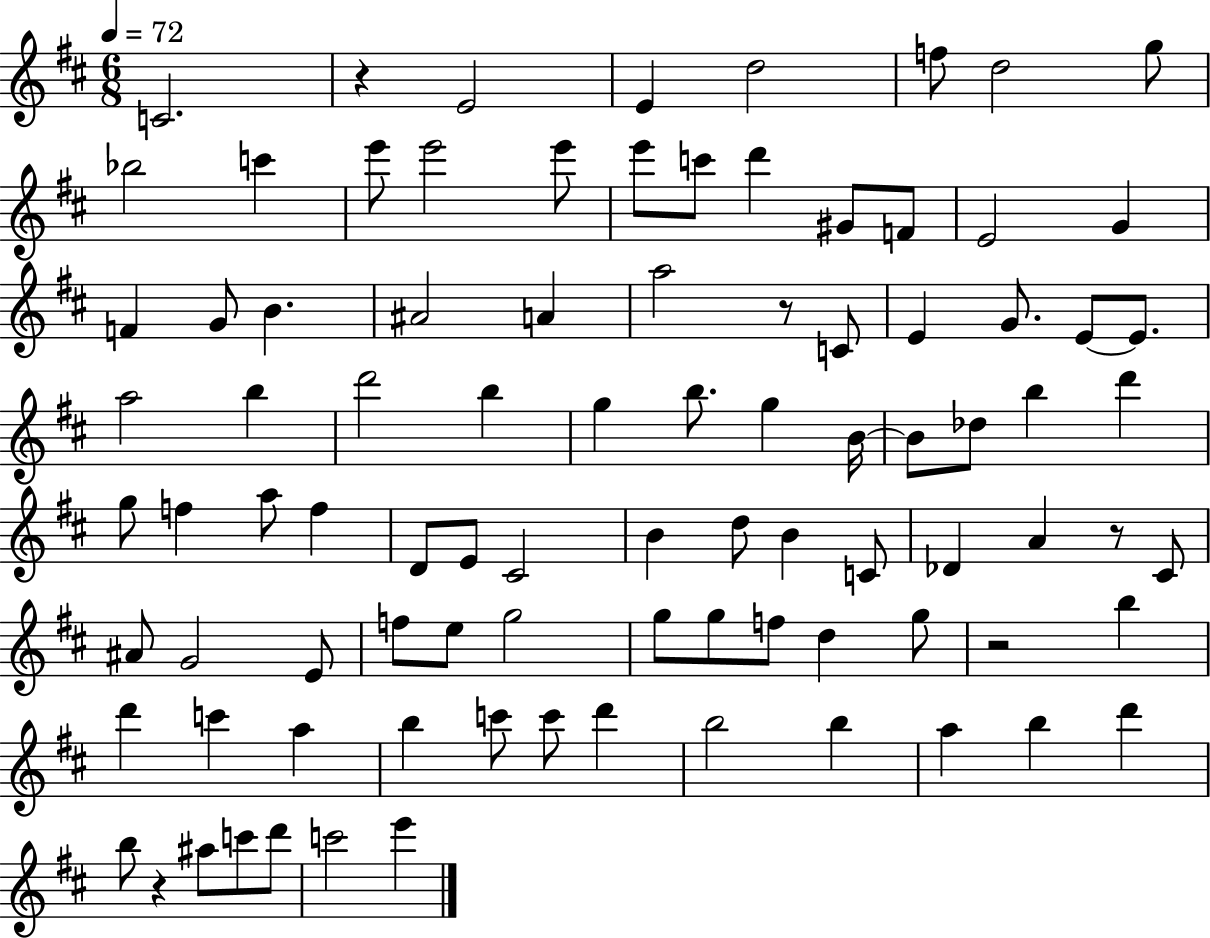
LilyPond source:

{
  \clef treble
  \numericTimeSignature
  \time 6/8
  \key d \major
  \tempo 4 = 72
  c'2. | r4 e'2 | e'4 d''2 | f''8 d''2 g''8 | \break bes''2 c'''4 | e'''8 e'''2 e'''8 | e'''8 c'''8 d'''4 gis'8 f'8 | e'2 g'4 | \break f'4 g'8 b'4. | ais'2 a'4 | a''2 r8 c'8 | e'4 g'8. e'8~ e'8. | \break a''2 b''4 | d'''2 b''4 | g''4 b''8. g''4 b'16~ | b'8 des''8 b''4 d'''4 | \break g''8 f''4 a''8 f''4 | d'8 e'8 cis'2 | b'4 d''8 b'4 c'8 | des'4 a'4 r8 cis'8 | \break ais'8 g'2 e'8 | f''8 e''8 g''2 | g''8 g''8 f''8 d''4 g''8 | r2 b''4 | \break d'''4 c'''4 a''4 | b''4 c'''8 c'''8 d'''4 | b''2 b''4 | a''4 b''4 d'''4 | \break b''8 r4 ais''8 c'''8 d'''8 | c'''2 e'''4 | \bar "|."
}